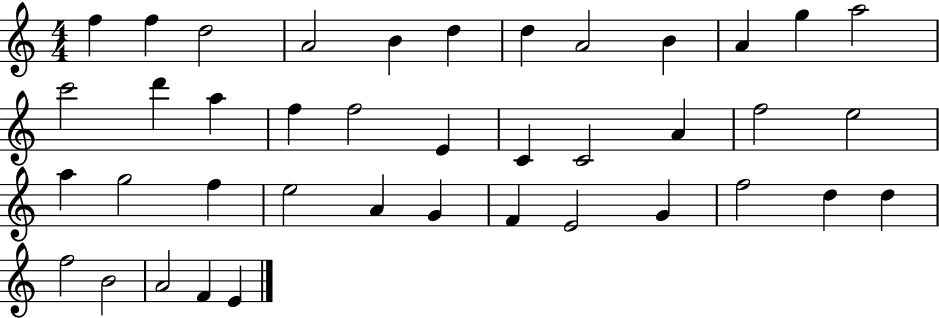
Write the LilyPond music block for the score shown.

{
  \clef treble
  \numericTimeSignature
  \time 4/4
  \key c \major
  f''4 f''4 d''2 | a'2 b'4 d''4 | d''4 a'2 b'4 | a'4 g''4 a''2 | \break c'''2 d'''4 a''4 | f''4 f''2 e'4 | c'4 c'2 a'4 | f''2 e''2 | \break a''4 g''2 f''4 | e''2 a'4 g'4 | f'4 e'2 g'4 | f''2 d''4 d''4 | \break f''2 b'2 | a'2 f'4 e'4 | \bar "|."
}